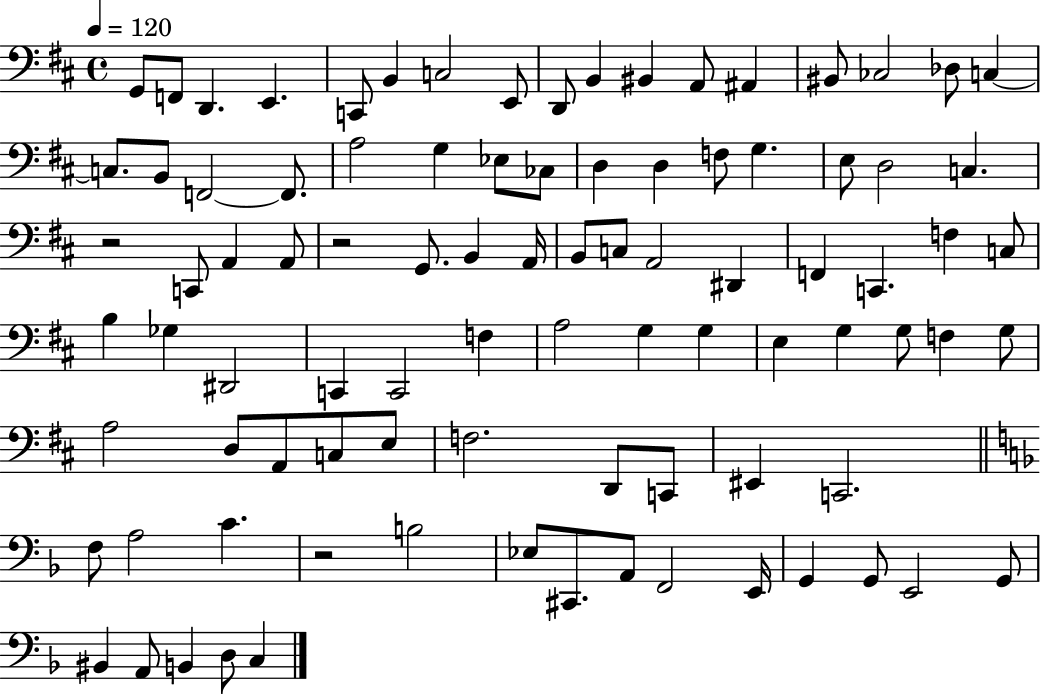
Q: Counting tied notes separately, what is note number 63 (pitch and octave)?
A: A2